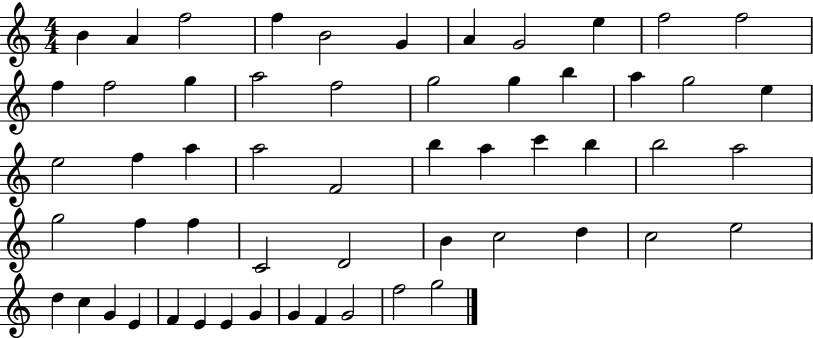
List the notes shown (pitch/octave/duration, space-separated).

B4/q A4/q F5/h F5/q B4/h G4/q A4/q G4/h E5/q F5/h F5/h F5/q F5/h G5/q A5/h F5/h G5/h G5/q B5/q A5/q G5/h E5/q E5/h F5/q A5/q A5/h F4/h B5/q A5/q C6/q B5/q B5/h A5/h G5/h F5/q F5/q C4/h D4/h B4/q C5/h D5/q C5/h E5/h D5/q C5/q G4/q E4/q F4/q E4/q E4/q G4/q G4/q F4/q G4/h F5/h G5/h